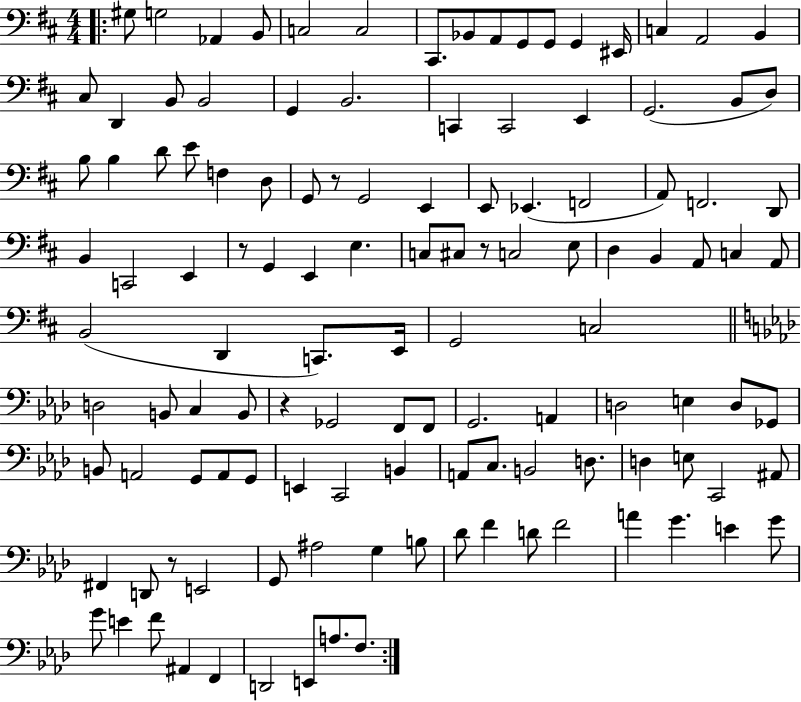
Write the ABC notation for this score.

X:1
T:
M:4/4
L:1/8
K:D clef=bass
|: ^G, =G,4 _A,,2 B,, | =C,4 =C,4 | C,,3/2 _B,, A,, G,, G,, G,,2 ^E,,/2 | =C,2 A,,4 B,,2 |
C, D,,2 B,, B,,4 | G,,2 B,,6 | =C,,2 =C,,4 E,,2 | (G,,6 B,, D,) |
B, B,2 D E =F,2 D, | G,, z G,,4 E,,2 | E,, (_E,,3 =F,,4 | A,,) =F,,6 D,, |
B,,2 =C,,4 E,,2 | z G,,2 E,,2 E,3 | =C, ^C, z =C,4 E, | D,2 B,,2 A,, =C,2 A,, |
(B,,4 D,,2 =C,,3/2) E,,/2 | G,,4 =C,4 ||
K:Ab clef=bass
=D,4 =B,, C,2 =B,, | z2 _G,,4 F,, F,, | G,,6 =A,,2 | =D,4 =E,2 =D, _G,, |
=B,, =A,,4 G,, =A,, G,, | =E,,2 C,,4 =B,,2 | =A,, C,3/2 =B,,4 =D,3/2 | =D,2 =E, C,,4 ^A,, |
^F,,2 =D,, z =E,,4 | G,, ^A,4 G,2 =B, | D F2 =D F4 | =A2 G3 =E2 G |
G =E2 F ^A,,2 F,,2 | =D,,4 =E,, =A,3/2 F,3/2 :|